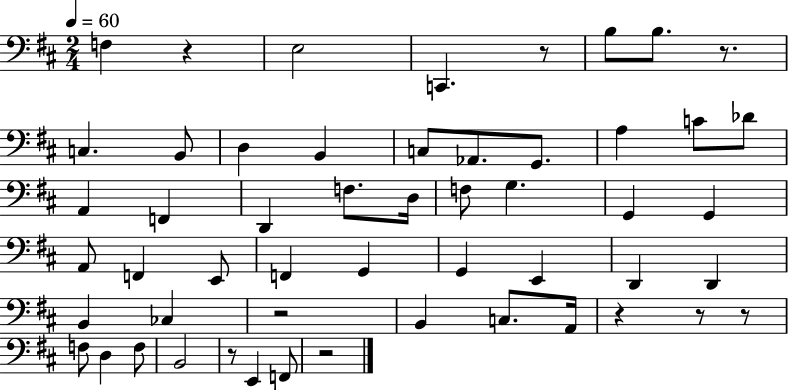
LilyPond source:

{
  \clef bass
  \numericTimeSignature
  \time 2/4
  \key d \major
  \tempo 4 = 60
  f4 r4 | e2 | c,4. r8 | b8 b8. r8. | \break c4. b,8 | d4 b,4 | c8 aes,8. g,8. | a4 c'8 des'8 | \break a,4 f,4 | d,4 f8. d16 | f8 g4. | g,4 g,4 | \break a,8 f,4 e,8 | f,4 g,4 | g,4 e,4 | d,4 d,4 | \break b,4 ces4 | r2 | b,4 c8. a,16 | r4 r8 r8 | \break f8 d4 f8 | b,2 | r8 e,4 f,8 | r2 | \break \bar "|."
}